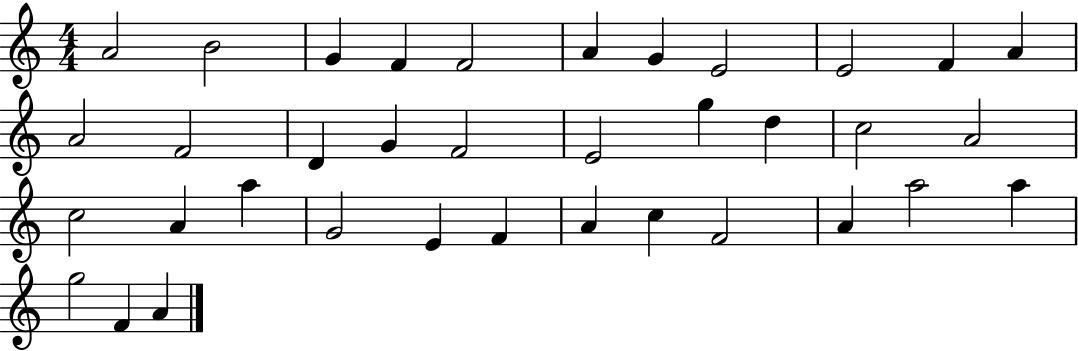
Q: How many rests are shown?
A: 0